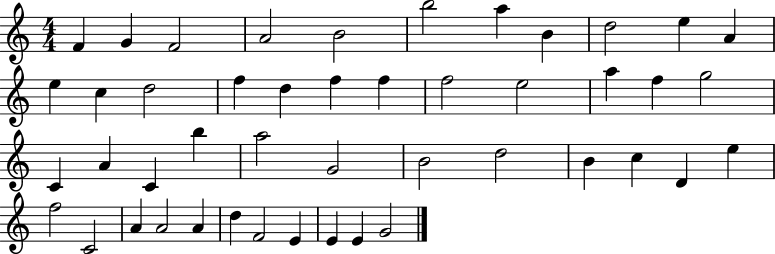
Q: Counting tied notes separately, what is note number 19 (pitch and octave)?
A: F5